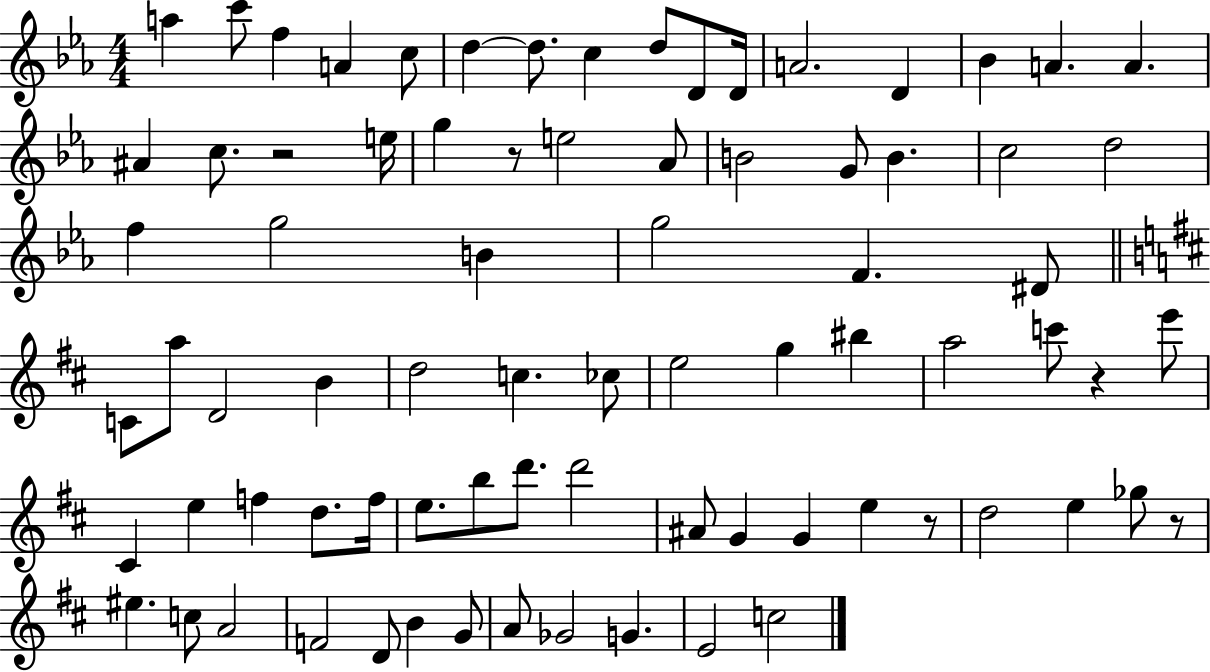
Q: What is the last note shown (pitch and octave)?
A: C5